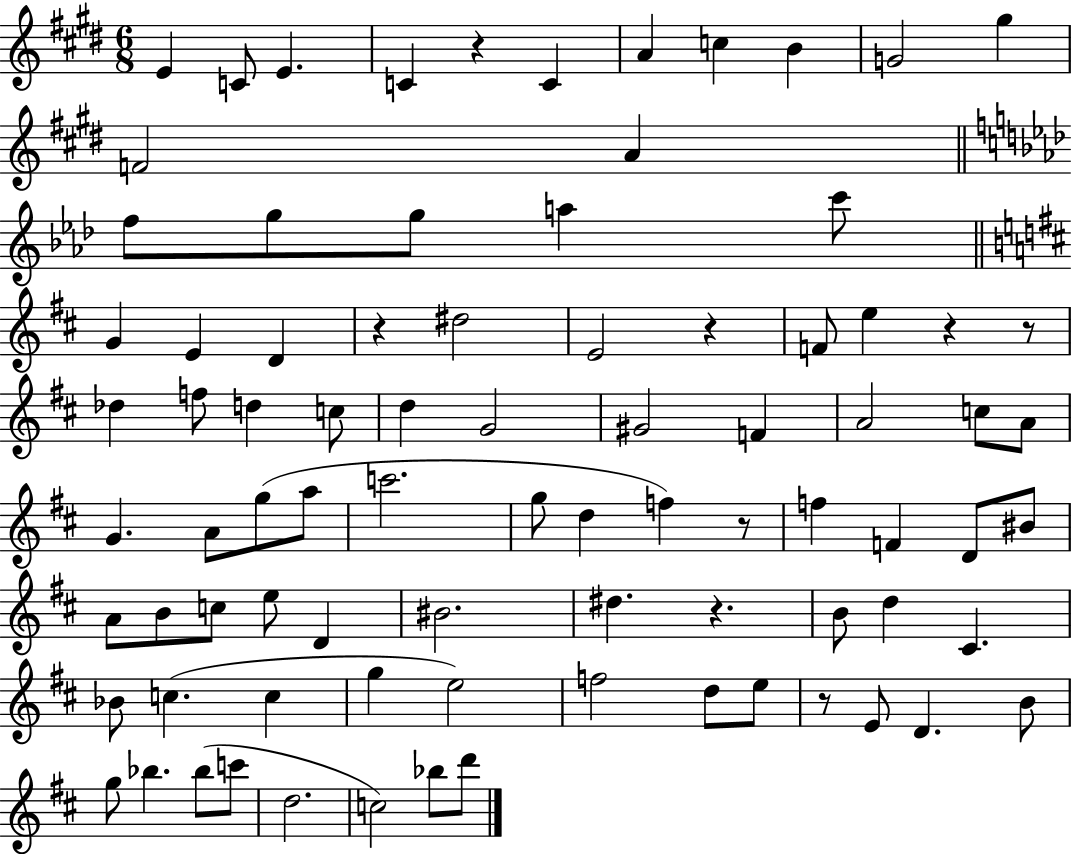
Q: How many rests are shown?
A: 8